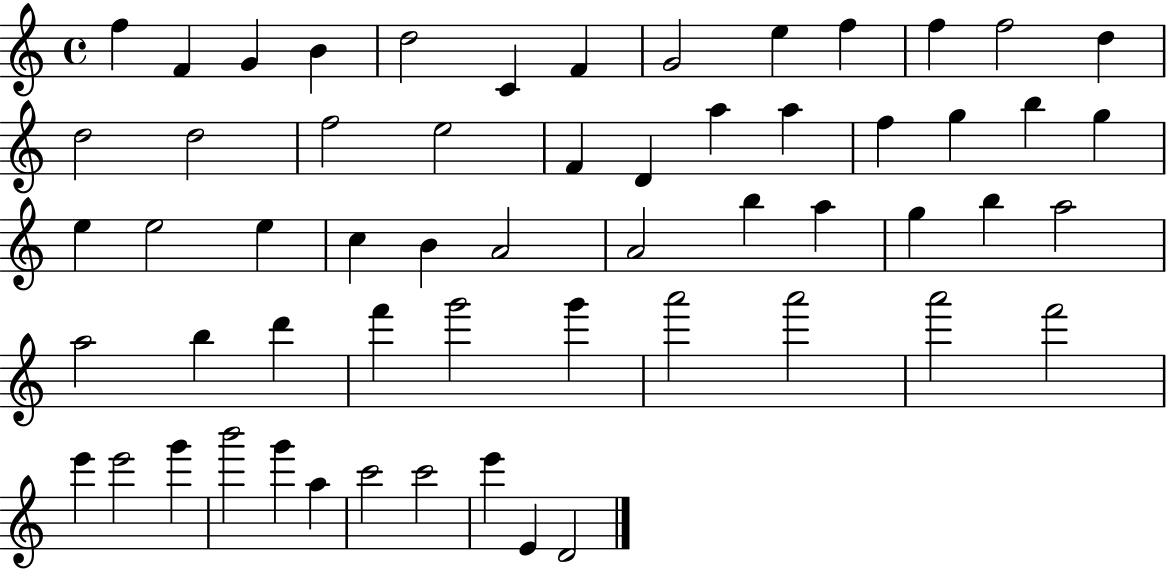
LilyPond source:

{
  \clef treble
  \time 4/4
  \defaultTimeSignature
  \key c \major
  f''4 f'4 g'4 b'4 | d''2 c'4 f'4 | g'2 e''4 f''4 | f''4 f''2 d''4 | \break d''2 d''2 | f''2 e''2 | f'4 d'4 a''4 a''4 | f''4 g''4 b''4 g''4 | \break e''4 e''2 e''4 | c''4 b'4 a'2 | a'2 b''4 a''4 | g''4 b''4 a''2 | \break a''2 b''4 d'''4 | f'''4 g'''2 g'''4 | a'''2 a'''2 | a'''2 f'''2 | \break e'''4 e'''2 g'''4 | b'''2 g'''4 a''4 | c'''2 c'''2 | e'''4 e'4 d'2 | \break \bar "|."
}